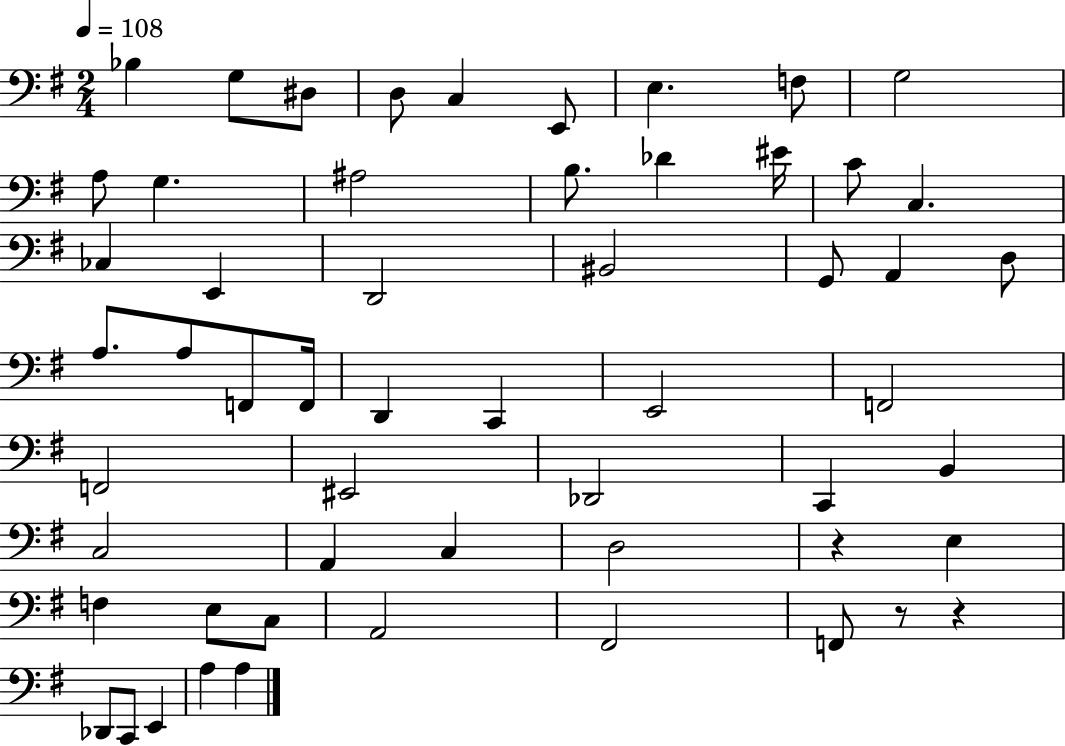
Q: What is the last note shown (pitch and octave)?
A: A3